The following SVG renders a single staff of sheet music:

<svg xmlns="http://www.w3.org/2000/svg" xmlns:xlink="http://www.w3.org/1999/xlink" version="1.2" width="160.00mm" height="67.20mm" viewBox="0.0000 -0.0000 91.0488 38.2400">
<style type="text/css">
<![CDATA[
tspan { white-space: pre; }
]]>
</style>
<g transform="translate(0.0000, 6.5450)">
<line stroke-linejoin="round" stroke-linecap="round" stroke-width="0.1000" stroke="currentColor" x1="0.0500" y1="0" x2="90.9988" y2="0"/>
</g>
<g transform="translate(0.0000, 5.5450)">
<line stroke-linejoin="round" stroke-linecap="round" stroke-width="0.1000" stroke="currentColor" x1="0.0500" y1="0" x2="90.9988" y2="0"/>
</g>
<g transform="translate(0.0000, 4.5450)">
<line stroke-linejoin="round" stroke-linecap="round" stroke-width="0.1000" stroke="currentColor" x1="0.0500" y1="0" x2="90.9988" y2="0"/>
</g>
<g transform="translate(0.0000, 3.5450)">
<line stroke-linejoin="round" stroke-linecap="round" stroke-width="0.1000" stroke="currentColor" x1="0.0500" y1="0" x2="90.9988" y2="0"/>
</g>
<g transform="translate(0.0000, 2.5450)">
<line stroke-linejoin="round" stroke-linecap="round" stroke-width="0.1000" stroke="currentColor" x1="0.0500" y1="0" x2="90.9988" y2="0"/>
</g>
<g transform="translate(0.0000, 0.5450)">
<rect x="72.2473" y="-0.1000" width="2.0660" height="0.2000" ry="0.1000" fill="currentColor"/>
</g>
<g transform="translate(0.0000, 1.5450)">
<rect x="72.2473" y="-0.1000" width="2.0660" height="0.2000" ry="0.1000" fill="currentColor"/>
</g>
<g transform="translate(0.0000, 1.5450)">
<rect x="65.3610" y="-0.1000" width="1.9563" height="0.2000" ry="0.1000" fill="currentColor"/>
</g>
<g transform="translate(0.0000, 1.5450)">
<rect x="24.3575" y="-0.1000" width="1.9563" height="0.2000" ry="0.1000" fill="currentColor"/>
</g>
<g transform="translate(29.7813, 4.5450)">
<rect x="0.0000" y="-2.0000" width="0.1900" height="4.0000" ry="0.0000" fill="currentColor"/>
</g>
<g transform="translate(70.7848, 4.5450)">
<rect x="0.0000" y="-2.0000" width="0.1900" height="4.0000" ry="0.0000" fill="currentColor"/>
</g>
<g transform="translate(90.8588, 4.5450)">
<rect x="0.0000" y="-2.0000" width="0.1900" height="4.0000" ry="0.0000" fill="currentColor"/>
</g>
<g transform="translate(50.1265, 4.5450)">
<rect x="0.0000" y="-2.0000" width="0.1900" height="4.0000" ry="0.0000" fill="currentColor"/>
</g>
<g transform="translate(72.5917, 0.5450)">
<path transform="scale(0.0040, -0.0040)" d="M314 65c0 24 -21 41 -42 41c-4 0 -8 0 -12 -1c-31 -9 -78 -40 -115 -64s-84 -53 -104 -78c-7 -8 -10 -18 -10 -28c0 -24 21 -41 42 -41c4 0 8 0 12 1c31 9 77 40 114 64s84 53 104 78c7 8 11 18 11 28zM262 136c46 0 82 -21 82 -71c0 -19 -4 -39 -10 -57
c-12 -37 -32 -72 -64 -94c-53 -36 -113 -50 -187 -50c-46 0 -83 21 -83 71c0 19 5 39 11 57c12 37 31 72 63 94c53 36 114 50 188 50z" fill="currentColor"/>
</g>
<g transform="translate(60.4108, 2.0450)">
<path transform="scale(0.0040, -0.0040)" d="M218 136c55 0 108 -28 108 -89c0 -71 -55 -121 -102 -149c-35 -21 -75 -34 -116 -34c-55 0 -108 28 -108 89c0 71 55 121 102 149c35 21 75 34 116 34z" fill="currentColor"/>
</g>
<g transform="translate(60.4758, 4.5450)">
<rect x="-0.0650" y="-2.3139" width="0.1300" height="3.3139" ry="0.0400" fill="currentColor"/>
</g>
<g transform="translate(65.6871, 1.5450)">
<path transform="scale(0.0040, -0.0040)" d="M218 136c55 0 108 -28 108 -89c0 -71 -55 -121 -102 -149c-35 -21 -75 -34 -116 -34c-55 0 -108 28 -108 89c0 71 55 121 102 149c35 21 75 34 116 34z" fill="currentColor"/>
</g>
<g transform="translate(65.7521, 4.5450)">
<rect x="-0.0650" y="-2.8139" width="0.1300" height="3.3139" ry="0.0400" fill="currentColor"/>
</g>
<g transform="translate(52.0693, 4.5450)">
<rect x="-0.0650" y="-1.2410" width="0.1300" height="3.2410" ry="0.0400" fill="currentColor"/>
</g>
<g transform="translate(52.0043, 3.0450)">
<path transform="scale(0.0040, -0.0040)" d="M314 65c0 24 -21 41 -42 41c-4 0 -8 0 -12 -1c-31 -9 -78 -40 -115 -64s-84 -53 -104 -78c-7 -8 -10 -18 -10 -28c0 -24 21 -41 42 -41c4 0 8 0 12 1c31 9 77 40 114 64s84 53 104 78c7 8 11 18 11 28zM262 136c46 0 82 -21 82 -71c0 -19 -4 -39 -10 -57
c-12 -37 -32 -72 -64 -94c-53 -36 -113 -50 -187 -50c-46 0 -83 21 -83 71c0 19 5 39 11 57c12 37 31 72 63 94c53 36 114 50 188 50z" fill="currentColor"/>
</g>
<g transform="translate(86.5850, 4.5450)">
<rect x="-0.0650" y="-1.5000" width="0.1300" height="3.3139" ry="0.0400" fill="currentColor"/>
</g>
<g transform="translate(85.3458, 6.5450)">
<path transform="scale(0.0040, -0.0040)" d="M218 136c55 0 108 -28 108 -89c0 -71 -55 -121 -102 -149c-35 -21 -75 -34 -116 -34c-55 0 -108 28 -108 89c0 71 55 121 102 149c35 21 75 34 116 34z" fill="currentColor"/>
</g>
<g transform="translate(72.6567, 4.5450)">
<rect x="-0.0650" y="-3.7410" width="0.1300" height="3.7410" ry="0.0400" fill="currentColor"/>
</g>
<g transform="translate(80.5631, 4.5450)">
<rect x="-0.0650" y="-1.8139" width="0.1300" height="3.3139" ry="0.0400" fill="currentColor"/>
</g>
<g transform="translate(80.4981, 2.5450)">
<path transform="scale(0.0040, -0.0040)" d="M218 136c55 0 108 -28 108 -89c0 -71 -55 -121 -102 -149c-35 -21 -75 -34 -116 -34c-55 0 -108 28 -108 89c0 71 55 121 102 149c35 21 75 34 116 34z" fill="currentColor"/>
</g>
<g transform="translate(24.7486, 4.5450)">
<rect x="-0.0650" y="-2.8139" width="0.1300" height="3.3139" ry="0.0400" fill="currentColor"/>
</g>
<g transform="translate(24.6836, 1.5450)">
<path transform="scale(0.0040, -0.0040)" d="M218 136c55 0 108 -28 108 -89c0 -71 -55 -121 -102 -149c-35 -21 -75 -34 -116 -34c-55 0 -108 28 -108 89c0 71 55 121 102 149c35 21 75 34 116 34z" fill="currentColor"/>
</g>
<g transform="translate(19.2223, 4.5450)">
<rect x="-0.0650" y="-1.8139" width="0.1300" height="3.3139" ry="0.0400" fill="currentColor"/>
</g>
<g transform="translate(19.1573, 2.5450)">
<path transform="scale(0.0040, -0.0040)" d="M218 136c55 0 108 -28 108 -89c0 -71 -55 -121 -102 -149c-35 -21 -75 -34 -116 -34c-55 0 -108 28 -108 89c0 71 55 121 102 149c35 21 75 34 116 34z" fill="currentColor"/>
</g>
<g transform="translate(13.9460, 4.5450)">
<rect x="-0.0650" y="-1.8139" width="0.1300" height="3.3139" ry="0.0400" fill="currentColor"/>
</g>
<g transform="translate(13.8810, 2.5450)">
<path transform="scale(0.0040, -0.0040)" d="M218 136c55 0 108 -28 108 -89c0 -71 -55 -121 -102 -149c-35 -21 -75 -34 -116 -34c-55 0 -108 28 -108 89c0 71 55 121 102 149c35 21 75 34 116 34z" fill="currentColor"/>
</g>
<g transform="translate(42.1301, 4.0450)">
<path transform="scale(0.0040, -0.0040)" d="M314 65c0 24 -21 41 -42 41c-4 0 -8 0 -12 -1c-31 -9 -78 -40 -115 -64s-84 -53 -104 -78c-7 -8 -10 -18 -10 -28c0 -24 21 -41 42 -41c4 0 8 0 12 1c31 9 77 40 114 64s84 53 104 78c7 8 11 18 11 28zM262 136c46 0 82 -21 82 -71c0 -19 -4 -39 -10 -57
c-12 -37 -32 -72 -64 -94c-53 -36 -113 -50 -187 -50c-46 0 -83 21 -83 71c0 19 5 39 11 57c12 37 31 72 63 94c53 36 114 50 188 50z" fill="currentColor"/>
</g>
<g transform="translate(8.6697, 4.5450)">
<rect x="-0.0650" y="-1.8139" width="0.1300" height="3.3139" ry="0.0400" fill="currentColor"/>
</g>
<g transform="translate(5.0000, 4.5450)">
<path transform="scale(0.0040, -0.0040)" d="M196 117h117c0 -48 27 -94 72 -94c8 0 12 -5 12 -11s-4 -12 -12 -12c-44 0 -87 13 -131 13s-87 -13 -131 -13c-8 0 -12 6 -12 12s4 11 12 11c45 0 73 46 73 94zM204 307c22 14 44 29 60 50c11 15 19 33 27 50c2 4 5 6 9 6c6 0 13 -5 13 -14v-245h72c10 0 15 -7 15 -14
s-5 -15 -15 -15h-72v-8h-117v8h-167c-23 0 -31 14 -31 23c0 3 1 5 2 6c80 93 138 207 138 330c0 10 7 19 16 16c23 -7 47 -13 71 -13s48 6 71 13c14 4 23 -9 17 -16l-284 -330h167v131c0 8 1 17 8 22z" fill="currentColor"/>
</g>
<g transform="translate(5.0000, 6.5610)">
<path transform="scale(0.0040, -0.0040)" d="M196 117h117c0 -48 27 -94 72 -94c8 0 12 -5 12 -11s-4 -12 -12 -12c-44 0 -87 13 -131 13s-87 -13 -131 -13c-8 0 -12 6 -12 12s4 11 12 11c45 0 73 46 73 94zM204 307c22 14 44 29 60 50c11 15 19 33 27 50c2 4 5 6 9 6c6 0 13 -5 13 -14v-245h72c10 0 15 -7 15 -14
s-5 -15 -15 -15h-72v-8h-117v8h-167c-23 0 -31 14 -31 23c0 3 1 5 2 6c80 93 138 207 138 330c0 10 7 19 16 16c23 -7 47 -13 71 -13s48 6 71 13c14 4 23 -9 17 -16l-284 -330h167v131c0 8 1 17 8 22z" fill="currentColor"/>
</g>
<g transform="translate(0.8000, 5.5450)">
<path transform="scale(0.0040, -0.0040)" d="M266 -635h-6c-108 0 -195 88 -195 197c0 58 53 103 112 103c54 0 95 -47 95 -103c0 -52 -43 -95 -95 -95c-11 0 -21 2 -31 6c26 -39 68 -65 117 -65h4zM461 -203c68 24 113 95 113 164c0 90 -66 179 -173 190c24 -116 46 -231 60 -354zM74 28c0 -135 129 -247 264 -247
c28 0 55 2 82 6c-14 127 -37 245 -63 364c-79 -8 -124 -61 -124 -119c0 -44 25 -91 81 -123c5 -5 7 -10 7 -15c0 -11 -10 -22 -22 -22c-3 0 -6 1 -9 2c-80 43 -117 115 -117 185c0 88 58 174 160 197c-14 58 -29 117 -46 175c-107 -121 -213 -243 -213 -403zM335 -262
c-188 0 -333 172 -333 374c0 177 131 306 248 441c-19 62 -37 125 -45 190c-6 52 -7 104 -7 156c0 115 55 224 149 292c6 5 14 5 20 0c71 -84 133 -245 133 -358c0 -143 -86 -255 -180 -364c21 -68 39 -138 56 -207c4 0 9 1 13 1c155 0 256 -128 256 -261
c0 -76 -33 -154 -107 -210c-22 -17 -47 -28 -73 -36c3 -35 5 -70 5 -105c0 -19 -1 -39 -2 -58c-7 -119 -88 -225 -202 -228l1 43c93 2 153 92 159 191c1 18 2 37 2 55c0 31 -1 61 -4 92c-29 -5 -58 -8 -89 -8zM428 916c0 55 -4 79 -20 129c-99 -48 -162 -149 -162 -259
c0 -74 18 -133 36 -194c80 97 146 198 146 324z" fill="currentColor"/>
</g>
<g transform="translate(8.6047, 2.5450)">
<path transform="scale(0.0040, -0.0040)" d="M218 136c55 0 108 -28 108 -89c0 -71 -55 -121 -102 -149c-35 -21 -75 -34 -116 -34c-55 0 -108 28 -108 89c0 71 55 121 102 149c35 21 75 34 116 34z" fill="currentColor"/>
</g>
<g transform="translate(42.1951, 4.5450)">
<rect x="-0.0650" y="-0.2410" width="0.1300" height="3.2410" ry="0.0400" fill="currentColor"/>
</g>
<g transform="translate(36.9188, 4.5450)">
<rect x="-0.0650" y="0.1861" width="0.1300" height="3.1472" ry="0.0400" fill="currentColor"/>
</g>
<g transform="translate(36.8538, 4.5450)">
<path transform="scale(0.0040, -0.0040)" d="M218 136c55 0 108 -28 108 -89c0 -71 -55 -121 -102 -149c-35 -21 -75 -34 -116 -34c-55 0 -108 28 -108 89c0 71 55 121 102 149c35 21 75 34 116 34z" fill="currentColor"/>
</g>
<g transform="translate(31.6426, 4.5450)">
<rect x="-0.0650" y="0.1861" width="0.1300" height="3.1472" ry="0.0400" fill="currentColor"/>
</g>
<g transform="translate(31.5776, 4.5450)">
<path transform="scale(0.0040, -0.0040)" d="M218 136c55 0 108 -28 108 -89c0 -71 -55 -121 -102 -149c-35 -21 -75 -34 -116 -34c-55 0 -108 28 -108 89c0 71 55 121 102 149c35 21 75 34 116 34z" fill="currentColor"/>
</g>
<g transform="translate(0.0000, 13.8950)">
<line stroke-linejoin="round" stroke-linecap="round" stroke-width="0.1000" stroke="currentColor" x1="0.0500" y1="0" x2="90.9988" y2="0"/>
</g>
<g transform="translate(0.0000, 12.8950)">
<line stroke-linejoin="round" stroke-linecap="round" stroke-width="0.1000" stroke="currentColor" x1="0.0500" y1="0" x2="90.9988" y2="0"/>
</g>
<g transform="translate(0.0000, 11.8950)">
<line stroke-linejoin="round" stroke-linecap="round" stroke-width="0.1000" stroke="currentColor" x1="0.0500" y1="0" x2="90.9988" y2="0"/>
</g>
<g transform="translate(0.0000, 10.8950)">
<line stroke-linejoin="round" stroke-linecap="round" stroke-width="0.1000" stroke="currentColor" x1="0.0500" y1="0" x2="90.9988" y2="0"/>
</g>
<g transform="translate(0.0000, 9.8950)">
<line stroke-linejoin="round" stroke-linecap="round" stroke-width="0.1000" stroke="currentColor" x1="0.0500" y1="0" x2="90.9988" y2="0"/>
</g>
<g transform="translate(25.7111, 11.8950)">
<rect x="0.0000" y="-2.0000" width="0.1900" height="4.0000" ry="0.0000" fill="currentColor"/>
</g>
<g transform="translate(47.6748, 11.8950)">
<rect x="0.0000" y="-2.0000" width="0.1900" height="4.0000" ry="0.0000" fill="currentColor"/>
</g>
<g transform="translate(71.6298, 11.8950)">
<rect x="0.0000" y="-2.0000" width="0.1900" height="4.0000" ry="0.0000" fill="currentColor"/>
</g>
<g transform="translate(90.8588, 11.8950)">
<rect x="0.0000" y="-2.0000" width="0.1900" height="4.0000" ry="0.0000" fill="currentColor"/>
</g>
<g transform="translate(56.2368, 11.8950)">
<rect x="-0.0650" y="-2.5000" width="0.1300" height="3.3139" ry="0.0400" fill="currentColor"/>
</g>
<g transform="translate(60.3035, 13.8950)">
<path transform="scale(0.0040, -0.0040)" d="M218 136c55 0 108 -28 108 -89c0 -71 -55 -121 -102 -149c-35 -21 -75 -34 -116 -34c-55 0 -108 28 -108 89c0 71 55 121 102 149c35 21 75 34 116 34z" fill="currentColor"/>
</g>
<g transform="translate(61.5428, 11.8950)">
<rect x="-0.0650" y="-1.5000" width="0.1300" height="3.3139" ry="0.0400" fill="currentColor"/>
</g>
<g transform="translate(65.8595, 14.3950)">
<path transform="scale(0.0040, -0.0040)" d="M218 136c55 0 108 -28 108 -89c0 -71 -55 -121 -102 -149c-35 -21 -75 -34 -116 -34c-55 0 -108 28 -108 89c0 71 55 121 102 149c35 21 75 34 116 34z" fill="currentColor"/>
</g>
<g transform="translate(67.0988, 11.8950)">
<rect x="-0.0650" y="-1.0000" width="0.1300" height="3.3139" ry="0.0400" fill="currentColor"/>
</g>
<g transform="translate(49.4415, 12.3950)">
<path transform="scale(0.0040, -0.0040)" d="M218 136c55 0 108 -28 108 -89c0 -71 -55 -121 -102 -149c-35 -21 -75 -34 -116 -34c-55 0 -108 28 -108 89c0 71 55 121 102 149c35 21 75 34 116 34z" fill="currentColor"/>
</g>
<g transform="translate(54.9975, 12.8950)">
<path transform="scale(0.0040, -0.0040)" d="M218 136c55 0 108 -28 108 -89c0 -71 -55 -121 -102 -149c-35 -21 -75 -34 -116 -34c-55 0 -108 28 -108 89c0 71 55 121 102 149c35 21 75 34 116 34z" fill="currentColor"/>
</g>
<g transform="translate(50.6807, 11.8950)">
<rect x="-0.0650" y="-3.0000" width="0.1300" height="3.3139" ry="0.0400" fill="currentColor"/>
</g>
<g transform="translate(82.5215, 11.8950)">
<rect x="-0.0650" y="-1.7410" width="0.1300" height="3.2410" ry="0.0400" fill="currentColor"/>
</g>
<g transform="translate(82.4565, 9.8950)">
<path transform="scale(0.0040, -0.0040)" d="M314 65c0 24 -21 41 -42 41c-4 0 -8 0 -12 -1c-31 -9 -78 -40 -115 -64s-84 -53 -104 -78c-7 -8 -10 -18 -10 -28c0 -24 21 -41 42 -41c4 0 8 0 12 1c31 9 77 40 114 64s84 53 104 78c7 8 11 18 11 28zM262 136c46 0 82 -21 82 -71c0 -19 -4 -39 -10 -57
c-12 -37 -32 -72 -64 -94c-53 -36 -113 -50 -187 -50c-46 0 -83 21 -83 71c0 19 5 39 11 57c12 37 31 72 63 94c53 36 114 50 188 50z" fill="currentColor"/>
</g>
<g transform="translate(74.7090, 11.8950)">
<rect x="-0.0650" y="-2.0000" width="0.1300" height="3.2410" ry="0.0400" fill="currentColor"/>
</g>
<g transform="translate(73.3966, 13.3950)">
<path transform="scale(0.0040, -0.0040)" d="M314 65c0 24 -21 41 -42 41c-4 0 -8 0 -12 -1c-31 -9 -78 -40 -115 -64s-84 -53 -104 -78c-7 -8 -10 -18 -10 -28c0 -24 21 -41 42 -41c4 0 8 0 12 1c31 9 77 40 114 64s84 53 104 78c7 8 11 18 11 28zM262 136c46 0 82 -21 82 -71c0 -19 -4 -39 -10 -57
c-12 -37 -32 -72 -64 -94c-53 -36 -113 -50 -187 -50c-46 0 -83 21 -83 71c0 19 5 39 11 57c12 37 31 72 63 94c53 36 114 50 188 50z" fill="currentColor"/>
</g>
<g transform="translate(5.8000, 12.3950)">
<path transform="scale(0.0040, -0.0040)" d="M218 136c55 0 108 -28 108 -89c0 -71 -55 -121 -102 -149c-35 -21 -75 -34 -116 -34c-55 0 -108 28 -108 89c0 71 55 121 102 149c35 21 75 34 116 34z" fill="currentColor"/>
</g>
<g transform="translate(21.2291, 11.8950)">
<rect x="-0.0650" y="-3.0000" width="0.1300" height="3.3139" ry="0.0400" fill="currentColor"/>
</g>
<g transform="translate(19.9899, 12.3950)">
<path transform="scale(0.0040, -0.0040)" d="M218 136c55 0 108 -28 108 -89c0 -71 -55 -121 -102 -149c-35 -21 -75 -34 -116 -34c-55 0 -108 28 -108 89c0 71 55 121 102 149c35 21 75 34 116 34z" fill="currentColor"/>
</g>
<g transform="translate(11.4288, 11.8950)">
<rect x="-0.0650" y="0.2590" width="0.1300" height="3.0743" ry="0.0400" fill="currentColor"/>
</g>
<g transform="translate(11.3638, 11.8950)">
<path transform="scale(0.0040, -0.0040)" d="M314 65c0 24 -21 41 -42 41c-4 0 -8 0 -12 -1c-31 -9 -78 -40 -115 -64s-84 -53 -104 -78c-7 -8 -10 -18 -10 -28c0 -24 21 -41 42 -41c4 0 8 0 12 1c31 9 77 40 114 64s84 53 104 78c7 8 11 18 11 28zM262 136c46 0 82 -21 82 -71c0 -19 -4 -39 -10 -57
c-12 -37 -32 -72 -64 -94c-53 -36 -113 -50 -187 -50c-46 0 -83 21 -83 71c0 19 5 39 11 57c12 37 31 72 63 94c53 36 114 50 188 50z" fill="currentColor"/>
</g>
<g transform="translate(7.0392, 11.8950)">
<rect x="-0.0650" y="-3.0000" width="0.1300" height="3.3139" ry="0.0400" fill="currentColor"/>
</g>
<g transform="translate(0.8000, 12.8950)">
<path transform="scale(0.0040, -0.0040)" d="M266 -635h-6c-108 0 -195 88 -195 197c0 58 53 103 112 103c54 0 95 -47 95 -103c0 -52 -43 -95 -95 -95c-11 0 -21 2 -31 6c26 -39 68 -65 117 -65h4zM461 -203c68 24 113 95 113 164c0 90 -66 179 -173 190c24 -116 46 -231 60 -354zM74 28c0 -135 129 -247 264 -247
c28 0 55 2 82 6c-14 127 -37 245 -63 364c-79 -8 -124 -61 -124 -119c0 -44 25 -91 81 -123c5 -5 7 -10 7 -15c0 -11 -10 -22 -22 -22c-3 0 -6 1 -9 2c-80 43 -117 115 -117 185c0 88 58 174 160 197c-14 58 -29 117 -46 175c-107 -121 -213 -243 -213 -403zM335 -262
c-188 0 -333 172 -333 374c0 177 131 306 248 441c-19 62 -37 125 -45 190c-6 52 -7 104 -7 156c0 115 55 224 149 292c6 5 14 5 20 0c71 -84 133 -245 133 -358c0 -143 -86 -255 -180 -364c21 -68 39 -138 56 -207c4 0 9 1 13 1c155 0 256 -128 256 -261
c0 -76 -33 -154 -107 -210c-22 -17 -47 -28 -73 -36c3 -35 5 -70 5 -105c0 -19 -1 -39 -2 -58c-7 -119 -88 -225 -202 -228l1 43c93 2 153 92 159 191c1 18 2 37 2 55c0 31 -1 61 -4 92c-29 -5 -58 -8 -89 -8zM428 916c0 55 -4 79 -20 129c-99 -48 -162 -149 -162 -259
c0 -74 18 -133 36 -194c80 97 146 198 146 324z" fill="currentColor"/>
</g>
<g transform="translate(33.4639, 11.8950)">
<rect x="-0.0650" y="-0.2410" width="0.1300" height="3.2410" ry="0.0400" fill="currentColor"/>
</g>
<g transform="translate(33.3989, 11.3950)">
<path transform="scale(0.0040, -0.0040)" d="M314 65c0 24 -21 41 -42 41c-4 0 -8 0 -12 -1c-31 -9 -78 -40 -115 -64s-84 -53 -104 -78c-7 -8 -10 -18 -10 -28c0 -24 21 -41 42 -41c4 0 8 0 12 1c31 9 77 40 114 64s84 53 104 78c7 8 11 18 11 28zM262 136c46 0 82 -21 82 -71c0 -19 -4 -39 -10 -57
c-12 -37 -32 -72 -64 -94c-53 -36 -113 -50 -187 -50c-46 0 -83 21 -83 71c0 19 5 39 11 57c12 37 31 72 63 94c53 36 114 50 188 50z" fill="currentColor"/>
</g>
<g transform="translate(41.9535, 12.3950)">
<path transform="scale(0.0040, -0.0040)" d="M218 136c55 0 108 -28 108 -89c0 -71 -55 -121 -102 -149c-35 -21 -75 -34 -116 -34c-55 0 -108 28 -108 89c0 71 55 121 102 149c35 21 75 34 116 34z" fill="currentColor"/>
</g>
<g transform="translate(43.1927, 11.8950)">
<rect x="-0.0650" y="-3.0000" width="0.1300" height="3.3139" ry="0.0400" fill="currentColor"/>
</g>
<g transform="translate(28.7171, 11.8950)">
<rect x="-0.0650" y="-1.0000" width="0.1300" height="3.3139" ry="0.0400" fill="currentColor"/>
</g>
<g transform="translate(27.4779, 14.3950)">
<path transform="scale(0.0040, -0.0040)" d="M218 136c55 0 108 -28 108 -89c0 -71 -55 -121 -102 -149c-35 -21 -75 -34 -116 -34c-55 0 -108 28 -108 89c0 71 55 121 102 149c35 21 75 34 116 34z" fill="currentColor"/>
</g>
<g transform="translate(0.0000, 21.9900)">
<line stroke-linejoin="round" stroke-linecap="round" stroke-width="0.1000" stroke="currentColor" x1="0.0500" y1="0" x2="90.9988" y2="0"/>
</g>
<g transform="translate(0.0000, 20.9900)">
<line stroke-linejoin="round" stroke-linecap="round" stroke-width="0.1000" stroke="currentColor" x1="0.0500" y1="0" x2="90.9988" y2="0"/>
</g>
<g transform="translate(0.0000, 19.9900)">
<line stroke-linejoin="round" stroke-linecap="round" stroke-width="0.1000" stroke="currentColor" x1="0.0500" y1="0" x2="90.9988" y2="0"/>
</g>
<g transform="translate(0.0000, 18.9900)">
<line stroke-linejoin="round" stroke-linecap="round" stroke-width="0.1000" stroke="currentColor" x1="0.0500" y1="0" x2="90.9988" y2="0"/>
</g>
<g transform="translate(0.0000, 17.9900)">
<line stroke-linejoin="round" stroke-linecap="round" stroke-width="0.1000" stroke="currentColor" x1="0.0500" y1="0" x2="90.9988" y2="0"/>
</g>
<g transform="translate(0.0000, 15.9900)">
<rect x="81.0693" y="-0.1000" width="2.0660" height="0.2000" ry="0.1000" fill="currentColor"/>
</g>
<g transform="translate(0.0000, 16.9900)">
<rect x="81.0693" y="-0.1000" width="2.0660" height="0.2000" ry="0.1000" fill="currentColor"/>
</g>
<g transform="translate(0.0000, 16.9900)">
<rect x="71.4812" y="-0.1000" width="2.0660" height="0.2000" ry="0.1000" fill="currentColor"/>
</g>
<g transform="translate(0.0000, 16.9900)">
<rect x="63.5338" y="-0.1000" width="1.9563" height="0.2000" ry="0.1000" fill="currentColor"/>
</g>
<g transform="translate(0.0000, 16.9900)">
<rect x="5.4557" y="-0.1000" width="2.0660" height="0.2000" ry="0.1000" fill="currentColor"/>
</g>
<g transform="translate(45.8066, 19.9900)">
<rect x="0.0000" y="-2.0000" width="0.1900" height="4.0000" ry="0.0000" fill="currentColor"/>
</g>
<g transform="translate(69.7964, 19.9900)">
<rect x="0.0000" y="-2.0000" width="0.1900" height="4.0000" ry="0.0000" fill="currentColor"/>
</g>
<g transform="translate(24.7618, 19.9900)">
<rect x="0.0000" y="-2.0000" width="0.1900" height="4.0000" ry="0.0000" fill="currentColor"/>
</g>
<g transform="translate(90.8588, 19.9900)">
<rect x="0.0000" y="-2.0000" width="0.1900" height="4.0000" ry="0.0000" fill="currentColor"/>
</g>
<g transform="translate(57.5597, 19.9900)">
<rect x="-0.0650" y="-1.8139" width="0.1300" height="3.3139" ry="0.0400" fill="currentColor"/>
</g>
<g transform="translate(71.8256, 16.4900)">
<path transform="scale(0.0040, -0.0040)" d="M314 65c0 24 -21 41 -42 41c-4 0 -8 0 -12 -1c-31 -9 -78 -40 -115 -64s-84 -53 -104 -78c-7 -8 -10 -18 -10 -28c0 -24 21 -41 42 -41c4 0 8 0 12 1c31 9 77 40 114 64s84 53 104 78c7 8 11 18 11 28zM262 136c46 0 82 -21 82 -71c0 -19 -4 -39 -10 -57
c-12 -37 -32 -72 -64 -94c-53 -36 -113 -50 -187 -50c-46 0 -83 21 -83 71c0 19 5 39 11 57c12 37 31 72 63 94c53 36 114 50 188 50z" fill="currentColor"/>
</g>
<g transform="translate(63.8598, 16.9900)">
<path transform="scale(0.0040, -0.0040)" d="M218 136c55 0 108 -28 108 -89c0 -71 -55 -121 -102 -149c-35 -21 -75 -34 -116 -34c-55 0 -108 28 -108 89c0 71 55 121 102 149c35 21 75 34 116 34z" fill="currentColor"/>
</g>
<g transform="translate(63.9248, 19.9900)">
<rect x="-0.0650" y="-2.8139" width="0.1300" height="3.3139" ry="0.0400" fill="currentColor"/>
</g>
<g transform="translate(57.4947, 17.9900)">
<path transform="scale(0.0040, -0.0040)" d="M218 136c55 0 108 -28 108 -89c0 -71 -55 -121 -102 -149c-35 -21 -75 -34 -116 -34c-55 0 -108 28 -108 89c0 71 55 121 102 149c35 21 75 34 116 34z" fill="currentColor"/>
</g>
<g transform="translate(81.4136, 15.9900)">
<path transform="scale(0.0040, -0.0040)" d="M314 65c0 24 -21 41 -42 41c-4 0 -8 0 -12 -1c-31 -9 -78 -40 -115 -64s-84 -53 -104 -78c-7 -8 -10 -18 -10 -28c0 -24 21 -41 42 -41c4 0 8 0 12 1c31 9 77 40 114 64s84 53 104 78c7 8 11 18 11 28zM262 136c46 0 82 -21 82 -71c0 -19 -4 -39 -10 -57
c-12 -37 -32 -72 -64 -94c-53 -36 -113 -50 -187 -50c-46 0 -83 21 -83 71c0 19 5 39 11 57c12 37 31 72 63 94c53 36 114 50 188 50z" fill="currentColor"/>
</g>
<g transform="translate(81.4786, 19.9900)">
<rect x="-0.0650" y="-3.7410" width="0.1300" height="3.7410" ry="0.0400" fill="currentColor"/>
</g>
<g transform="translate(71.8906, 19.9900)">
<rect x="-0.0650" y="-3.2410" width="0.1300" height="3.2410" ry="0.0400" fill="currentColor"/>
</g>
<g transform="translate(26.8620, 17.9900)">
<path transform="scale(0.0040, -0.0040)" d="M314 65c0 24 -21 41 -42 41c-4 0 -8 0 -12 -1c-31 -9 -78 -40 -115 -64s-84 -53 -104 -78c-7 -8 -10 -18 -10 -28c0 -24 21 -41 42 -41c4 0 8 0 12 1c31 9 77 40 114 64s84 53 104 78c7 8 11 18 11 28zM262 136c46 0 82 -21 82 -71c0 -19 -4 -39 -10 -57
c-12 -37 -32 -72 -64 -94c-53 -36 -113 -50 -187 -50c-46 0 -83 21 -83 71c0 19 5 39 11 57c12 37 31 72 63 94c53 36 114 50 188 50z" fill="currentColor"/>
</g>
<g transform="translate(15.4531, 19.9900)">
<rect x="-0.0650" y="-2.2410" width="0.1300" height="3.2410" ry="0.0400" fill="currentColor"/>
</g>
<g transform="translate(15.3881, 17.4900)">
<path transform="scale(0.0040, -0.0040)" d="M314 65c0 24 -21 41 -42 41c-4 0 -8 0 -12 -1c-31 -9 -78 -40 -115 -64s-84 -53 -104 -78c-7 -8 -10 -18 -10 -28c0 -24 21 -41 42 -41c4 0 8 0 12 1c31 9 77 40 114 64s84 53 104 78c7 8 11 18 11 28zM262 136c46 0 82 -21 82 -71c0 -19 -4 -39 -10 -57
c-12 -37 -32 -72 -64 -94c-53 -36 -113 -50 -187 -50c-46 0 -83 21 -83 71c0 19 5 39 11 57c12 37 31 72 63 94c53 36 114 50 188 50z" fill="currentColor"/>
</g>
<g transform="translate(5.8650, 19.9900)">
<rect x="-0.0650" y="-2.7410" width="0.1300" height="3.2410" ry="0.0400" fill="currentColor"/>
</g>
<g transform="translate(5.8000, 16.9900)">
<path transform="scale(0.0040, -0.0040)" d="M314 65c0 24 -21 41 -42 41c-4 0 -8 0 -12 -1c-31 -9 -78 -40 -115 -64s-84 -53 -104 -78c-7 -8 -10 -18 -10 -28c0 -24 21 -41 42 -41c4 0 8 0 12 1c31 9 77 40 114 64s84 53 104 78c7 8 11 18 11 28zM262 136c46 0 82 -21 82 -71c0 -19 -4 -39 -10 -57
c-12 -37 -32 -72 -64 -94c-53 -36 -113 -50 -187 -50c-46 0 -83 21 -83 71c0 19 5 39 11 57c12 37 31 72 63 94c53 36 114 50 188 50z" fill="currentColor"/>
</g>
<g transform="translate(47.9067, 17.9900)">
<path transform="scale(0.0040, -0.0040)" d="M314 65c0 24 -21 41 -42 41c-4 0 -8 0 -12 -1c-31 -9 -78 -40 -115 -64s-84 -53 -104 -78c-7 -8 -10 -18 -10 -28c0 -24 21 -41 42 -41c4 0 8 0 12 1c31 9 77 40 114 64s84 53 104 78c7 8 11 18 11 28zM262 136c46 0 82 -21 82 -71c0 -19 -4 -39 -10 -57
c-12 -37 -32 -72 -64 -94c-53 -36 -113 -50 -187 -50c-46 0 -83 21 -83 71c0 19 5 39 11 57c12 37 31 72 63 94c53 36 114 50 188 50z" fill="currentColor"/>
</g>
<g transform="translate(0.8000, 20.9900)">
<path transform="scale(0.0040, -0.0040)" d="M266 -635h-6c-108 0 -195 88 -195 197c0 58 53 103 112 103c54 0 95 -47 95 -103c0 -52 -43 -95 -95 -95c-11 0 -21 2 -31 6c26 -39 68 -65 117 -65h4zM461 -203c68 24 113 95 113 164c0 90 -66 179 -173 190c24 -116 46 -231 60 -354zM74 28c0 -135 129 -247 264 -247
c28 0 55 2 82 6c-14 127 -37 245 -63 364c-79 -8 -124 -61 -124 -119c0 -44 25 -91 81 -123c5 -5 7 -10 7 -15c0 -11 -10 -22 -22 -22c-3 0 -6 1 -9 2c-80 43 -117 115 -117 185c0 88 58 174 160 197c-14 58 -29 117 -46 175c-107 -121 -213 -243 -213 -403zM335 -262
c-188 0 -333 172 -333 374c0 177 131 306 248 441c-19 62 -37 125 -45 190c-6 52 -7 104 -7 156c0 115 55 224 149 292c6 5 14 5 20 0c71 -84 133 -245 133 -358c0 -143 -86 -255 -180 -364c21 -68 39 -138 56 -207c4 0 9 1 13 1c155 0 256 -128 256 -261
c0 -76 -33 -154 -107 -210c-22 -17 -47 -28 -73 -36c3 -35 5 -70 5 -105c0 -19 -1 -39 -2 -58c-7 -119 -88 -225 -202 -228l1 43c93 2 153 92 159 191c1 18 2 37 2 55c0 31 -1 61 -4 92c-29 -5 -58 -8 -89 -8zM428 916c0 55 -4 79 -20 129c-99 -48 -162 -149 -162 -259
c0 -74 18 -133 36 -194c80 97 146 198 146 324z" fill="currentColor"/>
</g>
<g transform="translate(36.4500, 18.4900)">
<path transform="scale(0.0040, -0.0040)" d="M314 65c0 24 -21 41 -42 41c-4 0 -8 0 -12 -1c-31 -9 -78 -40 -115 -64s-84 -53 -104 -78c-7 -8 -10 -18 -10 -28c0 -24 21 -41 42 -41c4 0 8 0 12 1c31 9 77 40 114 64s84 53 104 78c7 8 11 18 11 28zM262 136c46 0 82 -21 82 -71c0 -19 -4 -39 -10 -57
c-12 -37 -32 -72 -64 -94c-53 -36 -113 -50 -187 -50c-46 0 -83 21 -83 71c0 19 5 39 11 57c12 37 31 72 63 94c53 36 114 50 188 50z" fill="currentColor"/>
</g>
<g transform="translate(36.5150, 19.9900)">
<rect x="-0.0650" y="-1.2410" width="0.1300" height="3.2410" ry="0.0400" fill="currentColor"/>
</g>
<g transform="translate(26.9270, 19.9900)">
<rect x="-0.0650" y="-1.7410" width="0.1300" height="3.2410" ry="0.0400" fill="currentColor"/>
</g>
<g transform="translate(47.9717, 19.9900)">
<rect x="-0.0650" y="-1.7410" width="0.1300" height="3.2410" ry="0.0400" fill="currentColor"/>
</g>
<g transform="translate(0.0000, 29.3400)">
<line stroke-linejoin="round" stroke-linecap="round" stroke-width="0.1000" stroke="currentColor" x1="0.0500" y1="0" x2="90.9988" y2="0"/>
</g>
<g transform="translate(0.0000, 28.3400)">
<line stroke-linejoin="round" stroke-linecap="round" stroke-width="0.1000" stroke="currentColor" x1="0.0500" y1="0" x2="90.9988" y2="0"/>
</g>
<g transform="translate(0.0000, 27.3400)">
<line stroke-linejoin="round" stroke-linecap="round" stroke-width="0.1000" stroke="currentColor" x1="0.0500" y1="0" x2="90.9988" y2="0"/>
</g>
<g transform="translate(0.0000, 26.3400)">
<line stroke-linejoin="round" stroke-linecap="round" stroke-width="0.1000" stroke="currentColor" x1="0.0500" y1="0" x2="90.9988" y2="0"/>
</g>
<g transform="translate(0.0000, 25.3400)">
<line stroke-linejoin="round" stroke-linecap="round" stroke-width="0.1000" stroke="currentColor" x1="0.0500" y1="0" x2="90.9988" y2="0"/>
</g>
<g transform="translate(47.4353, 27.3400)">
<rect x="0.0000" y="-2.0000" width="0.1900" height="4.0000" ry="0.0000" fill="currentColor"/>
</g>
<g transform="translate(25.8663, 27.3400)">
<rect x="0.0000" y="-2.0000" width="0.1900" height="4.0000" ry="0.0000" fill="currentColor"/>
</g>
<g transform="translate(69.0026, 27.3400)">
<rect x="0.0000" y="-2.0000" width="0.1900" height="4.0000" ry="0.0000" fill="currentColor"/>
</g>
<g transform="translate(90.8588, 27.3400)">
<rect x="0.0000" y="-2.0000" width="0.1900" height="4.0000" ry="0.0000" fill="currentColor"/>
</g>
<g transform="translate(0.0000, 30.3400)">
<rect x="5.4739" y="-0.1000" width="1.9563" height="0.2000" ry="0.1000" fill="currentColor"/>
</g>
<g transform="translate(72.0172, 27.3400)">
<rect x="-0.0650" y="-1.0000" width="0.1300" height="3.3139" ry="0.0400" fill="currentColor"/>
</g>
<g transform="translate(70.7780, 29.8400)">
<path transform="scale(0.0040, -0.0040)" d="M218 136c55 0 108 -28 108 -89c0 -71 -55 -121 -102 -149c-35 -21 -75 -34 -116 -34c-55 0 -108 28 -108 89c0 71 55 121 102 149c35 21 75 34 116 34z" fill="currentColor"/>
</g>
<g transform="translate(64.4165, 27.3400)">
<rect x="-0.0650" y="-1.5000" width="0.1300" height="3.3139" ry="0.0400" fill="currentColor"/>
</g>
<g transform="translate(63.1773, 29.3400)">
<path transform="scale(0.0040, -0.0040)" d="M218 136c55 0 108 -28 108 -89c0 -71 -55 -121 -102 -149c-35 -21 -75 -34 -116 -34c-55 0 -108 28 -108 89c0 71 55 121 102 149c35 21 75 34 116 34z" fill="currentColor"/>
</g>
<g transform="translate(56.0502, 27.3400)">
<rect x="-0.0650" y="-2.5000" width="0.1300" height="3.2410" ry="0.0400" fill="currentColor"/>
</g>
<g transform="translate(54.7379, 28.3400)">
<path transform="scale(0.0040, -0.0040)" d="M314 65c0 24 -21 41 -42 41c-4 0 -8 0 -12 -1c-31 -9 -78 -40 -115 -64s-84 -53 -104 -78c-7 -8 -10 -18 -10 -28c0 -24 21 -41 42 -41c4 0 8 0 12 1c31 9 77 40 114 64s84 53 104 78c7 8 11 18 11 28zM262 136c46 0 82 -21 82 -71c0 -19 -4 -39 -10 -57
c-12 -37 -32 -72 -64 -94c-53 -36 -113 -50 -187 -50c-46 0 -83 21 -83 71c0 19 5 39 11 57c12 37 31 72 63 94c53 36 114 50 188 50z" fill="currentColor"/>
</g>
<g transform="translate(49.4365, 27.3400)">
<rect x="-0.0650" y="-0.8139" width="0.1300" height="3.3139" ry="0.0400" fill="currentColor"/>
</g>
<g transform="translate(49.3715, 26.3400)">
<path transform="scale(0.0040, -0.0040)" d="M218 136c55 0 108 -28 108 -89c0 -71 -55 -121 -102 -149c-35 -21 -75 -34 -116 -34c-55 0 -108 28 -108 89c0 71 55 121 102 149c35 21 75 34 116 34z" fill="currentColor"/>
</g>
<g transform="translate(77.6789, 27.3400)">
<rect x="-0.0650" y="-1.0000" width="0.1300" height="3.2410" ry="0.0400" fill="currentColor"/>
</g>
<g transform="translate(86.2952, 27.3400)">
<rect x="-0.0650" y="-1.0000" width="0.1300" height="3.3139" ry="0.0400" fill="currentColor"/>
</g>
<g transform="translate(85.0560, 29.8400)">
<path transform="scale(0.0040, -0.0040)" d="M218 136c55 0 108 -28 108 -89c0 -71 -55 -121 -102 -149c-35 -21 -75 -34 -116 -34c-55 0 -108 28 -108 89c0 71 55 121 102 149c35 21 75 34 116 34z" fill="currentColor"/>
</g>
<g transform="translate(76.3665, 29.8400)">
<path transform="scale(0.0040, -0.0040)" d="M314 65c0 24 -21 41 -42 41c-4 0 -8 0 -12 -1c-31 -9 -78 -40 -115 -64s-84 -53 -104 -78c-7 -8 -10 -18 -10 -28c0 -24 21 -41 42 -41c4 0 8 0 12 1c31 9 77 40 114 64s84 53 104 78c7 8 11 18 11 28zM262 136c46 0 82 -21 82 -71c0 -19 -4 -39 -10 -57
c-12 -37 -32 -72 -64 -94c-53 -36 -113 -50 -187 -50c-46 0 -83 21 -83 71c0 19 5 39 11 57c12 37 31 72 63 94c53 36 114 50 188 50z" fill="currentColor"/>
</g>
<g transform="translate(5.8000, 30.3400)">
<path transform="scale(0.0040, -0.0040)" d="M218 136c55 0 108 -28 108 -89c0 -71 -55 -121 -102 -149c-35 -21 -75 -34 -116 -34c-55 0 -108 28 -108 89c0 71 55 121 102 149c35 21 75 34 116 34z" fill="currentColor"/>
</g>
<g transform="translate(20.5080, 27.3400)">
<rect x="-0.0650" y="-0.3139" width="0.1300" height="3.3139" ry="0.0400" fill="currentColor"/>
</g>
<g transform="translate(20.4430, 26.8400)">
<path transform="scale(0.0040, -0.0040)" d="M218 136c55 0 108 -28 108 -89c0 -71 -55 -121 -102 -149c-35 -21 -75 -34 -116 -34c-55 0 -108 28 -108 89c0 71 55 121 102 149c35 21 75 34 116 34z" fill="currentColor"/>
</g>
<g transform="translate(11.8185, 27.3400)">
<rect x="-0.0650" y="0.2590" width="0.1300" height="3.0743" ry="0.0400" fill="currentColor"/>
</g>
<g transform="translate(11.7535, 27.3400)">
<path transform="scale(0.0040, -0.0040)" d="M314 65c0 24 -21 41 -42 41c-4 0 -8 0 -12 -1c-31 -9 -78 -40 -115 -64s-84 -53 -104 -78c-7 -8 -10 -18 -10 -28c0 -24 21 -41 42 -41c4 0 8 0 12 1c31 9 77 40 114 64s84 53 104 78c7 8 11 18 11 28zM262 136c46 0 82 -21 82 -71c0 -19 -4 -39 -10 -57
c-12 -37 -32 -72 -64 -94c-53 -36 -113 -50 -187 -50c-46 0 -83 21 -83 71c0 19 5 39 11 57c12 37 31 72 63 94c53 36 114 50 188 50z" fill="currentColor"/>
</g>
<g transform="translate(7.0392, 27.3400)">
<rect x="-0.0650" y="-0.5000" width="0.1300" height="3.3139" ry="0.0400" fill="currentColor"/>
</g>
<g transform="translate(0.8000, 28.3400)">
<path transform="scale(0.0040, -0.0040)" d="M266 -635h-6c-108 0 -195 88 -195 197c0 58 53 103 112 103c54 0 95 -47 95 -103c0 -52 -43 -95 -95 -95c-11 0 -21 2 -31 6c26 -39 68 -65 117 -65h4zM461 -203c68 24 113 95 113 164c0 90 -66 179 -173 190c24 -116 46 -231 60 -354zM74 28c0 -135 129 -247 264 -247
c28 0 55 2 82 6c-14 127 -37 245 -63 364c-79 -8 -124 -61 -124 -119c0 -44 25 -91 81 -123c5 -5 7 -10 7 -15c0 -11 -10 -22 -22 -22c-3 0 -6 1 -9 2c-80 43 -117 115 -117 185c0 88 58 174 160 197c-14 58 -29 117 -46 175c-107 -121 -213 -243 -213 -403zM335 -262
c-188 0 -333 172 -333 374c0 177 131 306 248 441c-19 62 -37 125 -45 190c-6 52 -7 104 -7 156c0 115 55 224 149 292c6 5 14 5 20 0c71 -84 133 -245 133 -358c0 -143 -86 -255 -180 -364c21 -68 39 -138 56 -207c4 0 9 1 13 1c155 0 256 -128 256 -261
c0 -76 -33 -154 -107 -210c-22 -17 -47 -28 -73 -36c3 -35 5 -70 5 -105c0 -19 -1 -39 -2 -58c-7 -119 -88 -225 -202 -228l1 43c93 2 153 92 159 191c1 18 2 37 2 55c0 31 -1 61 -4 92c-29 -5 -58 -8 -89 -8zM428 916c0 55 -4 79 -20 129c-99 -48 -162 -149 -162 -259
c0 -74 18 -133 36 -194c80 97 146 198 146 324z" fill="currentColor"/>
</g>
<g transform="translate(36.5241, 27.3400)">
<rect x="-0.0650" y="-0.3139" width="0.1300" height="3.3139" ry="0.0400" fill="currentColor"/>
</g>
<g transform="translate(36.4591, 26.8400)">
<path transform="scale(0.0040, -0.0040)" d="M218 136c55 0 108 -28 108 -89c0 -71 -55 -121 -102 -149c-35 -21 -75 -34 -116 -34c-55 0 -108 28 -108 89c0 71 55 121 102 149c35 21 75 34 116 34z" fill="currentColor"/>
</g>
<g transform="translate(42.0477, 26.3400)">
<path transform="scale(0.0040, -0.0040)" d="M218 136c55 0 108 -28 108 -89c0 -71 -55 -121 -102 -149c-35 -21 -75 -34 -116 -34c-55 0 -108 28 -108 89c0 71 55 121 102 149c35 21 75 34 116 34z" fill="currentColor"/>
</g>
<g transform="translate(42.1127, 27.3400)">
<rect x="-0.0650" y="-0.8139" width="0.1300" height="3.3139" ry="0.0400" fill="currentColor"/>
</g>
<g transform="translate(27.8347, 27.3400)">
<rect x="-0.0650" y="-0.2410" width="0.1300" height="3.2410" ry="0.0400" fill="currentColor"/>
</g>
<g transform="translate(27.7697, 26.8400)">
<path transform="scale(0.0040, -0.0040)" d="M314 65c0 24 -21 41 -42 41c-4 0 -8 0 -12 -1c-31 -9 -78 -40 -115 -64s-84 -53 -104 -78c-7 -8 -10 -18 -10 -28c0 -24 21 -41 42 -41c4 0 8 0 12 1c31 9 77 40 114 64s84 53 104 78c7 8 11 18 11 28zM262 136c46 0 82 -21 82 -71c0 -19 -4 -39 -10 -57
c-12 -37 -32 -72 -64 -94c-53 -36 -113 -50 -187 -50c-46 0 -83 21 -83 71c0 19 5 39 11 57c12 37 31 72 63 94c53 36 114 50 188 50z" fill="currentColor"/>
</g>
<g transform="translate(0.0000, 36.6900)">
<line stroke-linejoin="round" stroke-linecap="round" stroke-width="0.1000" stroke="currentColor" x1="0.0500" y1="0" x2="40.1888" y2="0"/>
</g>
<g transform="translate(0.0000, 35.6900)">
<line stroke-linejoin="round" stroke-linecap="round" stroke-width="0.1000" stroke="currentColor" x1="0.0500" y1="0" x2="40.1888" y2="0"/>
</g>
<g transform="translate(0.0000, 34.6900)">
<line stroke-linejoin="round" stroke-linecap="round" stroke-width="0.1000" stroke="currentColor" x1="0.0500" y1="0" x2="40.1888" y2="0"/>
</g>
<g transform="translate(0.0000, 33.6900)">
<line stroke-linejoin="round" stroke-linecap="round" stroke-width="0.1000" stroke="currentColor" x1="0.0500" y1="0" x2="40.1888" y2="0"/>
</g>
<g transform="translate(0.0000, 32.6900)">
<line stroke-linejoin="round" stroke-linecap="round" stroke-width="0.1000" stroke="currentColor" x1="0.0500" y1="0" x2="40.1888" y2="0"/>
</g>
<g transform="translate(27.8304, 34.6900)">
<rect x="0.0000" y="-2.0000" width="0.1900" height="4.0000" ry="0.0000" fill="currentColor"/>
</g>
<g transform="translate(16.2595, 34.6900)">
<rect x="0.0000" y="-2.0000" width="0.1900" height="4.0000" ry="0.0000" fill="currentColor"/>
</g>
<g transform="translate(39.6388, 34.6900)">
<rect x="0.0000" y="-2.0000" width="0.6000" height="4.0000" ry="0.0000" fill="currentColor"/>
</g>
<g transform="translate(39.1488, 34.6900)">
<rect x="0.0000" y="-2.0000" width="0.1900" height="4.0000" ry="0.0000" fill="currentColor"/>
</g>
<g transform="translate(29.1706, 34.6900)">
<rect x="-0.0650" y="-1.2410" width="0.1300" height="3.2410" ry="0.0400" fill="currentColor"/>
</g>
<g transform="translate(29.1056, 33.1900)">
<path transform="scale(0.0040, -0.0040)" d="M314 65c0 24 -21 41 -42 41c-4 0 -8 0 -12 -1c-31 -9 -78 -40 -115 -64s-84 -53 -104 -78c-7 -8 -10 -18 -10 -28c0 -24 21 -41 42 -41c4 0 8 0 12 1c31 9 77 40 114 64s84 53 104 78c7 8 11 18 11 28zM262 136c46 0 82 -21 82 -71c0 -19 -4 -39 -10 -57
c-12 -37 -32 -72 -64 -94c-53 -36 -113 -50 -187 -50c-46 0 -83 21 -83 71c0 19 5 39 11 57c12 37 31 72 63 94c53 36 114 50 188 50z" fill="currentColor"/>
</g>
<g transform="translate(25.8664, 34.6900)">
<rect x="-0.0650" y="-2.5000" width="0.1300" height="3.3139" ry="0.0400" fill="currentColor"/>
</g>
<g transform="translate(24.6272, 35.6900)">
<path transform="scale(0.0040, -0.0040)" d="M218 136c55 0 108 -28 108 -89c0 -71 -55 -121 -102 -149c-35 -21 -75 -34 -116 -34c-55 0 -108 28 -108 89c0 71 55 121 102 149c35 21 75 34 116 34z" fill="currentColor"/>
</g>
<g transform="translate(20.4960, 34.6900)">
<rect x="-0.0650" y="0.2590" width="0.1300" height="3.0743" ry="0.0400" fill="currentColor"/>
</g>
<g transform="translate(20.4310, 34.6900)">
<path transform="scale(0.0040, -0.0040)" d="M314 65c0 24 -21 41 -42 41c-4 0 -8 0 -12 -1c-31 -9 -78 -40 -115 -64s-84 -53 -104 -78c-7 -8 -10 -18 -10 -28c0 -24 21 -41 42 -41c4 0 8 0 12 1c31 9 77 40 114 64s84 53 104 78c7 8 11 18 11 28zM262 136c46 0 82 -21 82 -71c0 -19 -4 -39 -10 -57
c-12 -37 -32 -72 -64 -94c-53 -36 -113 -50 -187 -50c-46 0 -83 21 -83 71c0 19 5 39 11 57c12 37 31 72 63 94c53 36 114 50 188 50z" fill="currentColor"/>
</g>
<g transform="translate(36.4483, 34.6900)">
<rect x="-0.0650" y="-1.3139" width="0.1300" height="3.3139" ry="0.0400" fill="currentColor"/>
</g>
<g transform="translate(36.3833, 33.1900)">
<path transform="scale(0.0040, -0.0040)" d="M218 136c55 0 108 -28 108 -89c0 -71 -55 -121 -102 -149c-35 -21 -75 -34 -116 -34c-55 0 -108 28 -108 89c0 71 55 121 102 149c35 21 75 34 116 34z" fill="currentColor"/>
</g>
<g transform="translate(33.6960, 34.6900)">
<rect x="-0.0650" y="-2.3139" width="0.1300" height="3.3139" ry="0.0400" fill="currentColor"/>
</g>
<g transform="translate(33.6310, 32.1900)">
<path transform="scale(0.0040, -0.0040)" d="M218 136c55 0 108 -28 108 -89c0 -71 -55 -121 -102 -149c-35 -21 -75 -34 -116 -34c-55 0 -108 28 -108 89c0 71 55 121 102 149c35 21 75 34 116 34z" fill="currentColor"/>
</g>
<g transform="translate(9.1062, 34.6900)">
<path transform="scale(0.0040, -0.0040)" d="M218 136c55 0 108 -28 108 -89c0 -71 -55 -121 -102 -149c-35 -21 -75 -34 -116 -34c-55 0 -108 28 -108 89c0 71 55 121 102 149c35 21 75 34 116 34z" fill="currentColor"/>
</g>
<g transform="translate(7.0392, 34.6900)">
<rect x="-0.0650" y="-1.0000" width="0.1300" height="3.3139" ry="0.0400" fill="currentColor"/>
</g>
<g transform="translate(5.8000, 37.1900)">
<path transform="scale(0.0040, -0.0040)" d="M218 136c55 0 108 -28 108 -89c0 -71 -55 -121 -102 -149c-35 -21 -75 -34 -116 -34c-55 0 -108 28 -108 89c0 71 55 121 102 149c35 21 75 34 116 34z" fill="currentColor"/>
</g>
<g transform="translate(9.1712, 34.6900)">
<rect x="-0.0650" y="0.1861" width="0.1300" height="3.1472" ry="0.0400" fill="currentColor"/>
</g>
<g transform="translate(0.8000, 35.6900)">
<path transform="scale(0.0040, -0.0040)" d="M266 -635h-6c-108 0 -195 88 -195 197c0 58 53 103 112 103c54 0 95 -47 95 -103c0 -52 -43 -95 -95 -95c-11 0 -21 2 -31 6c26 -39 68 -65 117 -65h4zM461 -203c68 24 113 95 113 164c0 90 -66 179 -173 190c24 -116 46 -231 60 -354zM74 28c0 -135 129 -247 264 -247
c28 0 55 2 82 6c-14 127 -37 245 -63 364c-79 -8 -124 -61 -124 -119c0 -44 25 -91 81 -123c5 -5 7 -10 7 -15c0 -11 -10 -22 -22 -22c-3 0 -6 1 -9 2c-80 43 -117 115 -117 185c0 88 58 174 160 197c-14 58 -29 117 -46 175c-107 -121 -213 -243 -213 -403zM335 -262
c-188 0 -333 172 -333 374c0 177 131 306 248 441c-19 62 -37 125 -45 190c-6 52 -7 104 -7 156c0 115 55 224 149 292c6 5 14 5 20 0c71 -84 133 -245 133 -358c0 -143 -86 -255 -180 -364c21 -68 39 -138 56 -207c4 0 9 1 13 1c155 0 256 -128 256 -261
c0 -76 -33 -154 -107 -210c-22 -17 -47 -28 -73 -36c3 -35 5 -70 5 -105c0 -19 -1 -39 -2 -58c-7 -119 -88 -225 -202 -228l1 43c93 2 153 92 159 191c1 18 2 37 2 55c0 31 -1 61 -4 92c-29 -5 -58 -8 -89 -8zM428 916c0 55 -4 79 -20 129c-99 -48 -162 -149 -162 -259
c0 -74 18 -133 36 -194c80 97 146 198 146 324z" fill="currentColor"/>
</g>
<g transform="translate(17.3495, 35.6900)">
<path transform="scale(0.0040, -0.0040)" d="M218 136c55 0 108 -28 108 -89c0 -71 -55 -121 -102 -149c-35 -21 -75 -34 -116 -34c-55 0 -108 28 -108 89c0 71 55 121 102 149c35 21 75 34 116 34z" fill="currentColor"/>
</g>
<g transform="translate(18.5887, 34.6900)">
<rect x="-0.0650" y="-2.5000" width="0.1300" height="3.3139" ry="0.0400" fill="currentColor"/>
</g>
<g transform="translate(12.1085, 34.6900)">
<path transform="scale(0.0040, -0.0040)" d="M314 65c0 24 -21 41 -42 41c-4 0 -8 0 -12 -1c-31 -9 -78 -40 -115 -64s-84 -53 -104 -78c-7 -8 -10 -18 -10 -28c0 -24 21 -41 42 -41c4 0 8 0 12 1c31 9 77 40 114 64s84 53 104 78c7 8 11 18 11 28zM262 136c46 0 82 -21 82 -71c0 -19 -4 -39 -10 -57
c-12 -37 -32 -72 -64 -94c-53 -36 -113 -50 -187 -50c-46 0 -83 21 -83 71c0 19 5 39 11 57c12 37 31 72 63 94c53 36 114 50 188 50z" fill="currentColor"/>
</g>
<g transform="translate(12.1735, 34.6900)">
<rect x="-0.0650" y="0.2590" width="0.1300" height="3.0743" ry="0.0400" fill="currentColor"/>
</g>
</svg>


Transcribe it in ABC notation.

X:1
T:
M:4/4
L:1/8
K:C
f2 f2 f2 a2 | B2 B2 c4 | e4 g2 a2 | c'4 f2 E2 |
A2 B4 A2 | D2 c4 A2 | A2 G2 E2 D2 | F4 f4 |
a4 g4 | f4 e4 | f4 f2 a2 | b4 c'4 |
C2 B4 c2 | c4 c2 d2 | d2 G4 E2 | D2 D4 D2 |
D2 B2 B4 | G2 B4 G2 | e4 g2 e2 |]